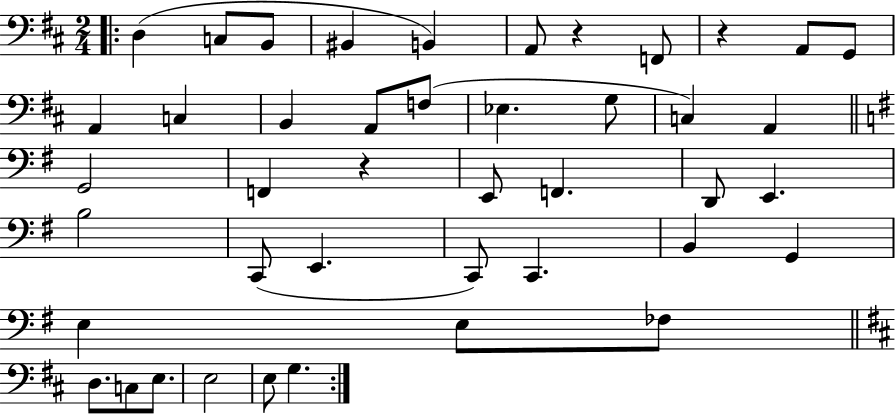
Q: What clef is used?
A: bass